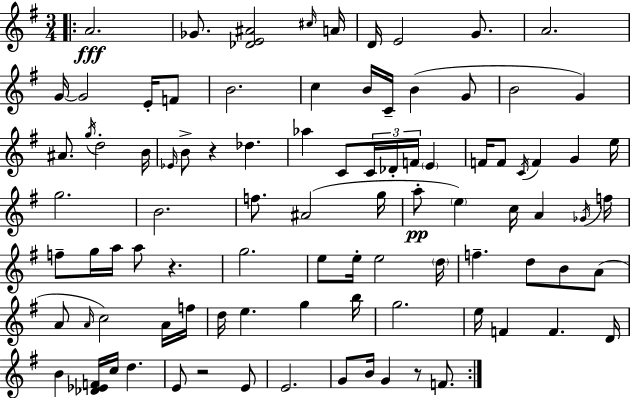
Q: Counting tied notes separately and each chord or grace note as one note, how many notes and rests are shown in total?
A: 93